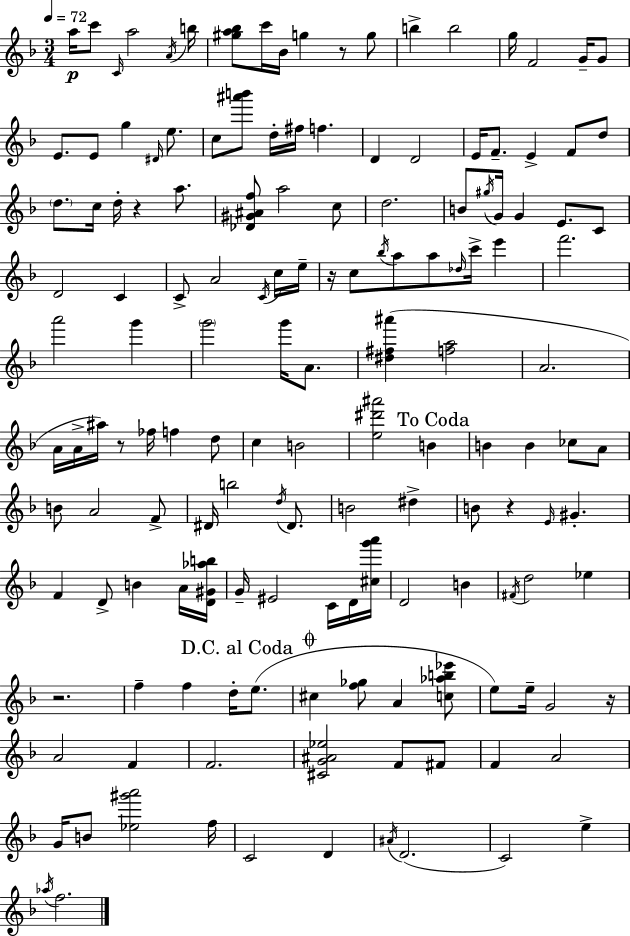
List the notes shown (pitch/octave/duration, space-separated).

A5/s C6/e {C4/s} A5/h {A4/s} B5/s [G#5,A5,Bb5]/e C6/s Bb4/s G5/q R/e G5/e B5/q B5/h G5/s F4/h G4/s G4/e E4/e. E4/e G5/q {D#4/s} E5/e. C5/e [A#6,B6]/e D5/s F#5/s F5/q. D4/q D4/h E4/s F4/e. E4/q F4/e D5/e D5/e. C5/s D5/s R/q A5/e. [Db4,G#4,A#4,F5]/e A5/h C5/e D5/h. B4/e {G#5/s} G4/s G4/q E4/e. C4/e D4/h C4/q C4/e A4/h {C4/s} C5/s E5/s R/s C5/e {Bb5/s} A5/e A5/e {Db5/s} C6/s E6/q F6/h. A6/h G6/q G6/h G6/s A4/e. [D#5,F#5,A#6]/q [F5,A5]/h A4/h. A4/s A4/s A#5/s R/e Fb5/s F5/q D5/e C5/q B4/h [E5,D#6,A#6]/h B4/q B4/q B4/q Cb5/e A4/e B4/e A4/h F4/e D#4/s B5/h {D5/s} D#4/e. B4/h D#5/q B4/e R/q {E4/s} G#4/q. F4/q D4/e B4/q A4/s [D4,G#4,Ab5,B5]/s G4/s E#4/h C4/s D4/s [C#5,G6,A6]/s D4/h B4/q {F#4/s} D5/h Eb5/q R/h. F5/q F5/q D5/s E5/e. C#5/q [F5,Gb5]/e A4/q [C5,Ab5,B5,Eb6]/e E5/e E5/s G4/h R/s A4/h F4/q F4/h. [C#4,G4,A#4,Eb5]/h F4/e F#4/e F4/q A4/h G4/s B4/e [Eb5,G#6,A6]/h F5/s C4/h D4/q {A#4/s} D4/h. C4/h E5/q {Ab5/s} F5/h.